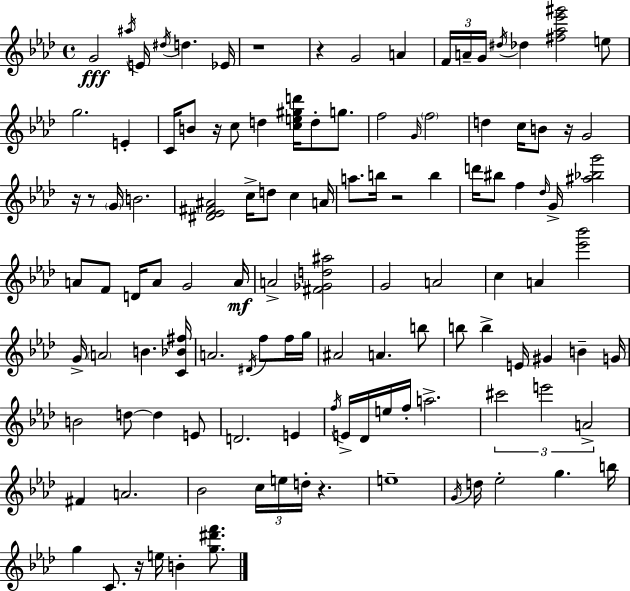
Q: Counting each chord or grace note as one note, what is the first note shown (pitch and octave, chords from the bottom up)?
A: G4